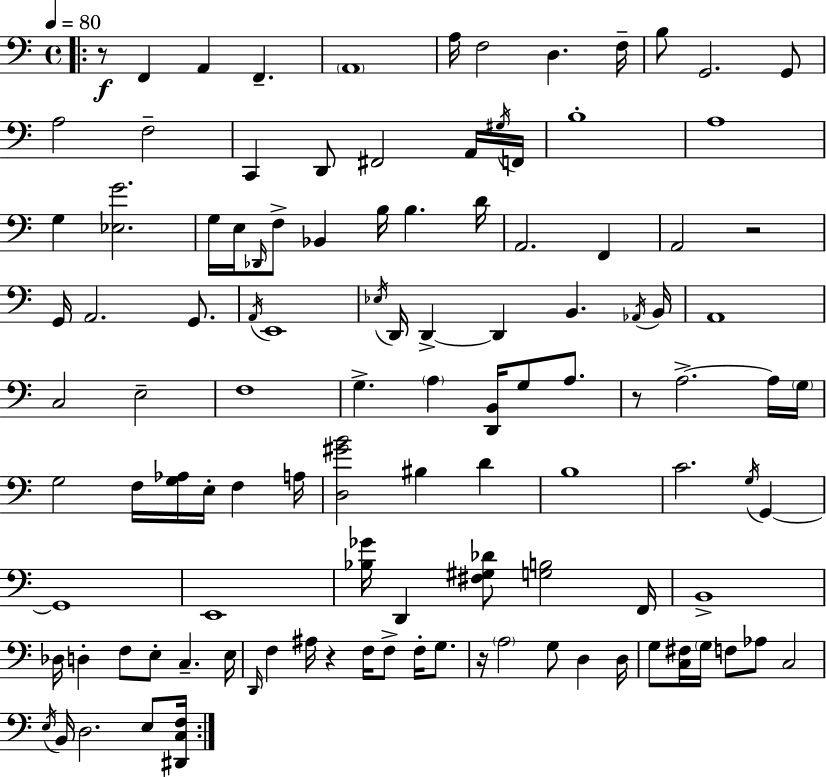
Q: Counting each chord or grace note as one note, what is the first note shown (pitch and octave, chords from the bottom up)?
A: F2